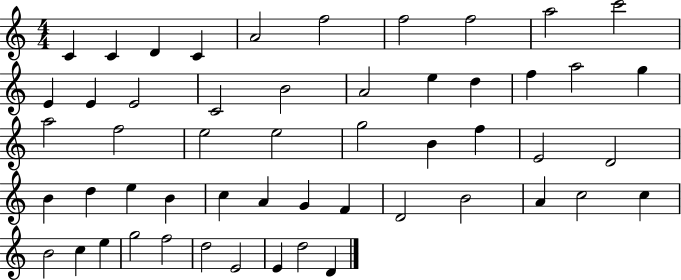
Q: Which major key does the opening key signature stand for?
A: C major